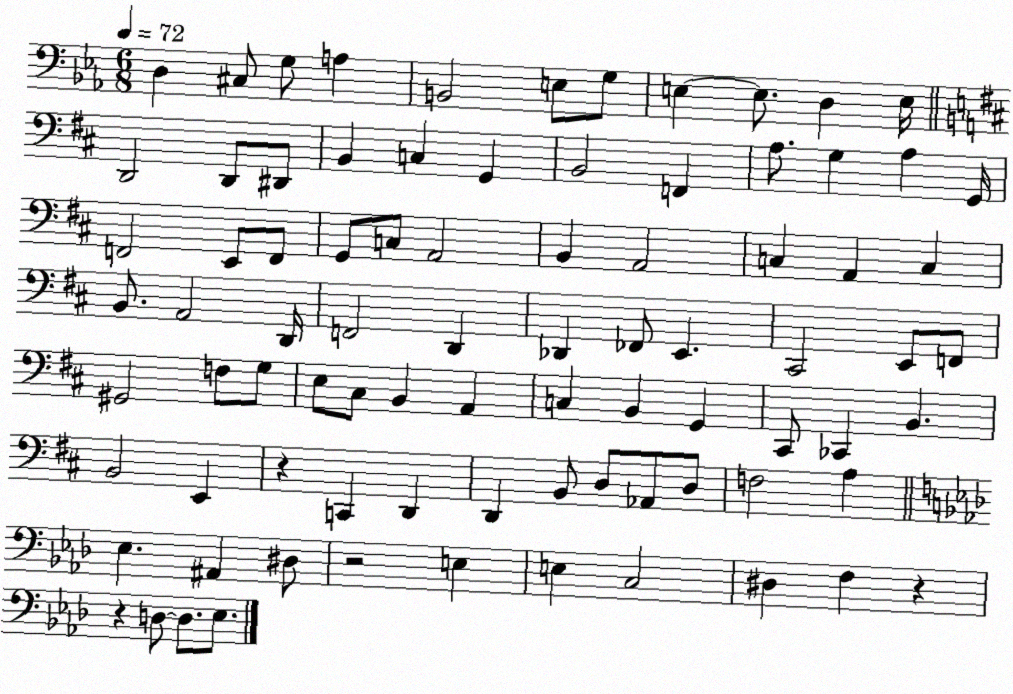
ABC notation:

X:1
T:
M:6/8
L:1/8
Q:1/4=72
K:Eb clef=bass
D,2 ^C, G, =A,2 | =B,,4 =E, G, | =E,2- =E,3/2 D,2 =E,/2 ||
K:Bm clef=bass
D,,4 D,, ^D,, | B,,2 =C,2 G,,2 | B,,4 =F,,2 | A,3/2 G,2 A,2 G,,/2 |
=F,,4 E,, =F,, | G,, =C, A,,4 | B,,2 A,,4 | =C,2 A,,2 =C,2 |
B,,3/2 A,,4 D,,/2 | =F,,4 D,,2 | _D,,2 _F,, E,,3 | C,,4 E,, =F,, |
^G,,4 =F, =G, | E, C, B,,2 A,,2 | =C,2 B,,2 G,,2 | C,, _C,,2 B,,3 |
B,,4 E,,2 | z2 =C,,2 D,,2 | D,,2 B,, D, _A,, D, | =F,4 A,2 ||
K:Ab clef=bass
E,3 ^A,,2 ^D, | z4 =E,2 | =E,2 C,4 | ^D,2 F,2 z2 |
z2 =D,- =D,3/2 E,3/2 |]